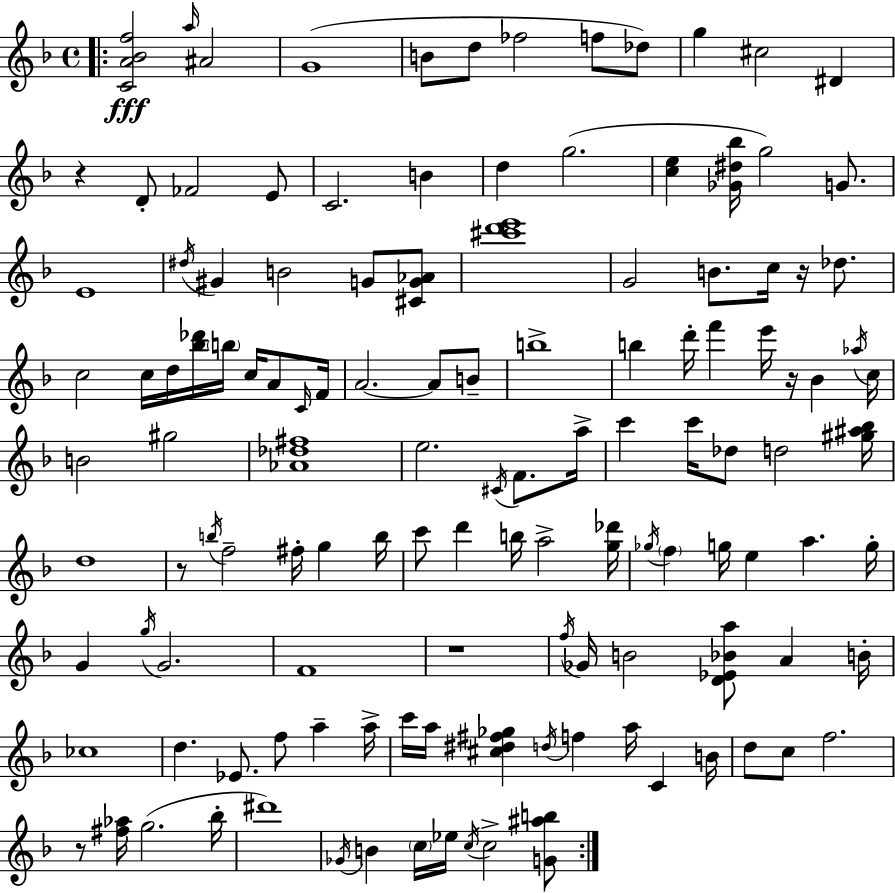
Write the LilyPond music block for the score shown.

{
  \clef treble
  \time 4/4
  \defaultTimeSignature
  \key d \minor
  \repeat volta 2 { \bar ".|:" <c' a' bes' f''>2\fff \grace { a''16 } ais'2 | g'1( | b'8 d''8 fes''2 f''8 des''8) | g''4 cis''2 dis'4 | \break r4 d'8-. fes'2 e'8 | c'2. b'4 | d''4 g''2.( | <c'' e''>4 <ges' dis'' bes''>16 g''2) g'8. | \break e'1 | \acciaccatura { dis''16 } gis'4 b'2 g'8 <cis' g' aes'>8 | <cis''' d''' e'''>1 | g'2 b'8. c''16 r16 des''8. | \break c''2 c''16 d''16 <bes'' des'''>16 \parenthesize b''16 c''16 a'8 \grace { c'16 } f'16 | a'2.~ a'8 b'8-- | b''1-> | b''4 d'''16-. f'''4 e'''16 r16 bes'4 \acciaccatura { aes''16 } c''16 | \break b'2 gis''2 | <aes' des'' fis''>1 | e''2. \acciaccatura { cis'16 } f'8. a''16-> | c'''4 c'''16 des''8 d''2 <gis'' ais'' bes''>16 | \break d''1 | r8 \acciaccatura { b''16 } f''2-- fis''16-. g''4 b''16 | c'''8 d'''4 b''16 a''2-> <g'' des'''>16 | \acciaccatura { ges''16 } \parenthesize f''4 g''16 e''4 a''4. g''16-. | \break g'4 \acciaccatura { g''16 } g'2. | f'1 | r1 | \acciaccatura { f''16 } ges'16 b'2 <d' ees' bes' a''>8 a'4 b'16-. | \break ces''1 | d''4. ees'8. f''8 a''4-- a''16-> | c'''16 a''16 <cis'' dis'' fis'' ges''>4 \acciaccatura { d''16 } f''4 a''16 c'4 b'16 | d''8 c''8 f''2. | \break r8 <fis'' aes''>16 g''2.( bes''16-. | dis'''1) | \acciaccatura { ges'16 } b'4 \parenthesize c''16 ees''16 \acciaccatura { c''16 } c''2-> <g' ais'' b''>8 | }
}